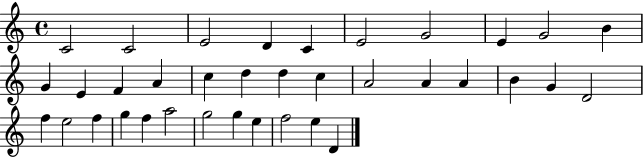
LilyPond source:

{
  \clef treble
  \time 4/4
  \defaultTimeSignature
  \key c \major
  c'2 c'2 | e'2 d'4 c'4 | e'2 g'2 | e'4 g'2 b'4 | \break g'4 e'4 f'4 a'4 | c''4 d''4 d''4 c''4 | a'2 a'4 a'4 | b'4 g'4 d'2 | \break f''4 e''2 f''4 | g''4 f''4 a''2 | g''2 g''4 e''4 | f''2 e''4 d'4 | \break \bar "|."
}